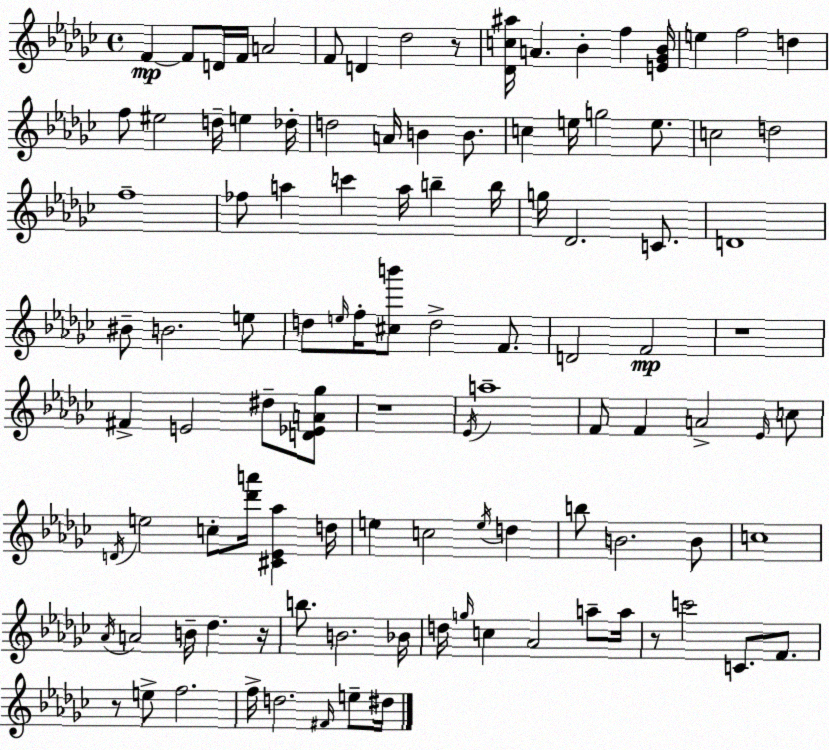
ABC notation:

X:1
T:
M:C
L:1/8
K:Ebm
!mp!F2- F =D/2 F/2 =A4 | F =D2 _d4 z | [D=c^a]/2 =A3 .B2 f2 [=EGB]/2 | =e2 f4 =d2 |
f ^e4 !tenuto!=d/2 =e2 ._d/2 | =d4 =A/2 =B2 =B3/2 | =c2 =e/2 =g4 =e3/2 | =c4 =d4 |
!tenuto!f8 | _f =a2 =c'2 =a/2 !tenuto!=b2 =b/2 | =g/2 D6 =C3/2 | =D8 |
!tenuto!^B =B6 =e | =d {=e/2} .f/2 [^c=b'] !accent!=d4 F3/2 | =D4 !mp!F4 | z8 |
!accent!^F2 =E4 !tenuto!^d [=D_E=Ag] | z8 | {/E/2} !tenuto!=a8 | F F2 !accent!=A4 {E/2} =c |
{/=D/2} =e4 .=c [_d'=a']/2 [^C_E_a]2 =d/2 | =e2 =c4 {/=e/2} =d2 | =b =B6 =B | =c8 |
{/A/2} =A4 !tenuto!=B/2 d3 z/2 | =b3/2 =B6 _B/2 | =d/2 {=g/2} =c2 A4 !tenuto!=a =a/2 | z =c'4 =C3/2 F3/2 |
z !accent!=e f6 | !accent!f/2 =d6 {^F/2} !tenuto!=e ^d/2 |]